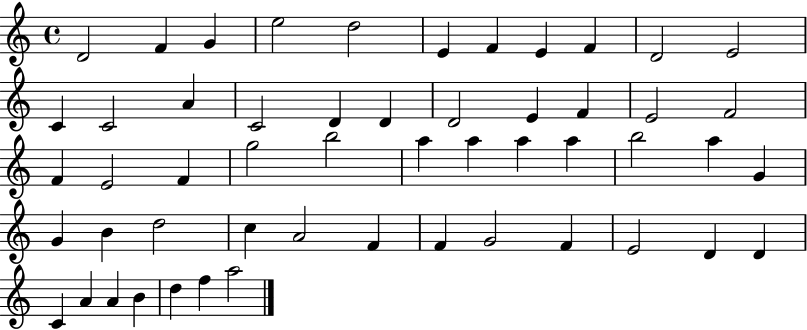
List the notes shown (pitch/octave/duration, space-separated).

D4/h F4/q G4/q E5/h D5/h E4/q F4/q E4/q F4/q D4/h E4/h C4/q C4/h A4/q C4/h D4/q D4/q D4/h E4/q F4/q E4/h F4/h F4/q E4/h F4/q G5/h B5/h A5/q A5/q A5/q A5/q B5/h A5/q G4/q G4/q B4/q D5/h C5/q A4/h F4/q F4/q G4/h F4/q E4/h D4/q D4/q C4/q A4/q A4/q B4/q D5/q F5/q A5/h